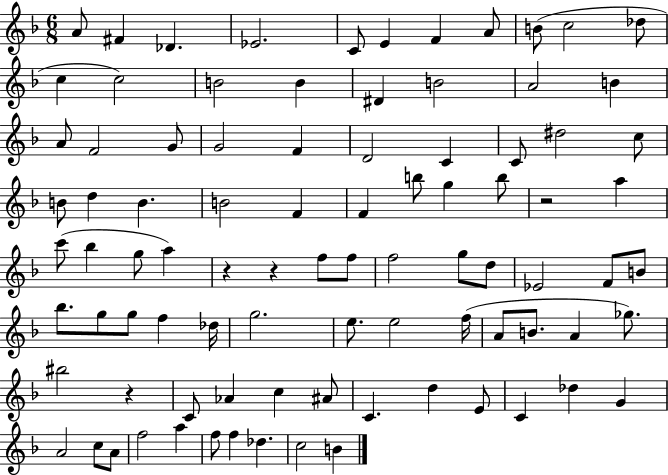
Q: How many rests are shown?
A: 4